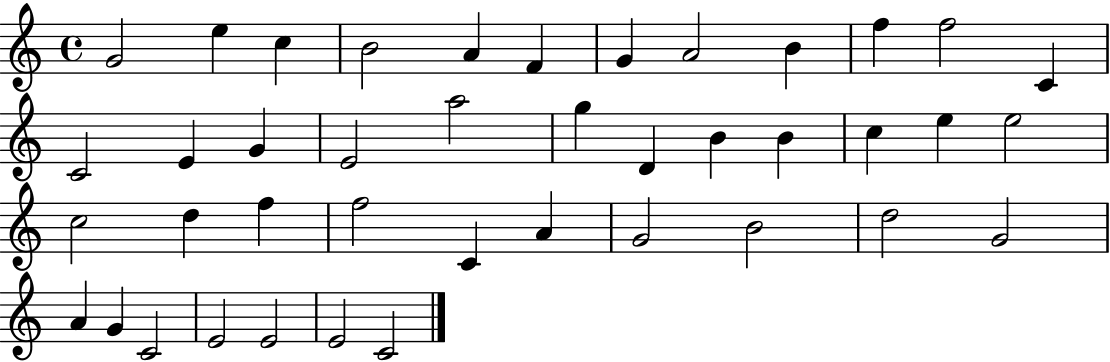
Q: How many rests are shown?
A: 0